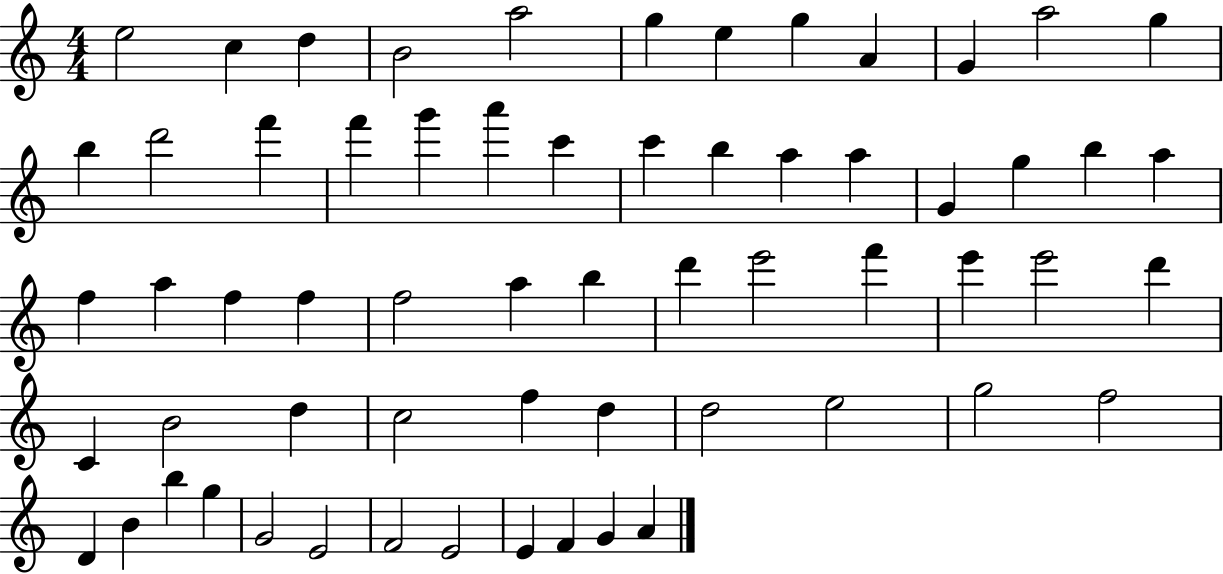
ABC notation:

X:1
T:
M:4/4
L:1/8
K:C
e4 c2 d2 | B4 a4 | g2 e2 g2 A2 | G2 a4 g2 |
b2 d'4 f'2 | f'2 g'2 a'2 c'2 | c'2 b2 a2 a2 | G2 g2 b2 a2 |
f2 a2 f2 f2 | f4 a2 b2 | d'2 e'4 f'2 | e'2 e'4 d'2 |
C2 B4 d2 | c4 f2 d2 | d4 e4 | g4 f4 |
D2 B2 b2 g2 | G4 E4 | F4 E4 | E2 F2 G2 A2 |]